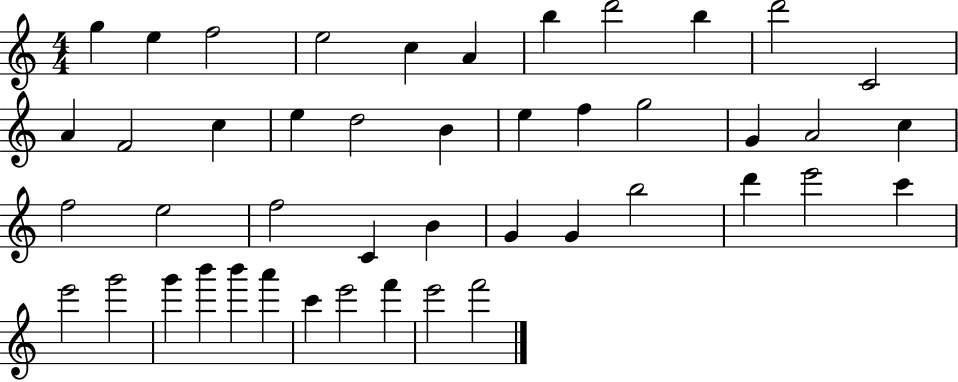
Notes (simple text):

G5/q E5/q F5/h E5/h C5/q A4/q B5/q D6/h B5/q D6/h C4/h A4/q F4/h C5/q E5/q D5/h B4/q E5/q F5/q G5/h G4/q A4/h C5/q F5/h E5/h F5/h C4/q B4/q G4/q G4/q B5/h D6/q E6/h C6/q E6/h G6/h G6/q B6/q B6/q A6/q C6/q E6/h F6/q E6/h F6/h